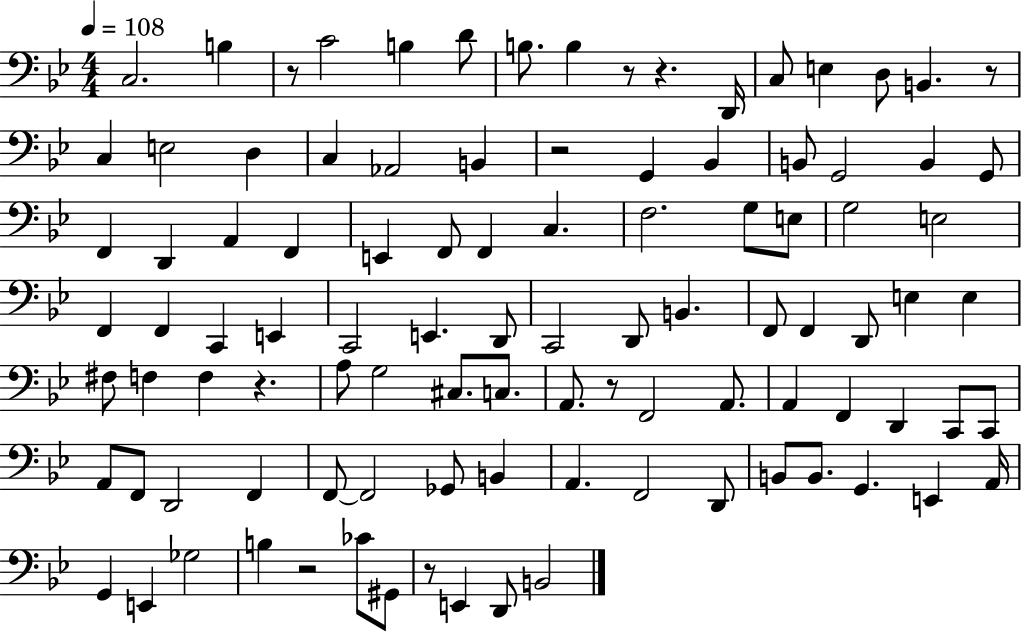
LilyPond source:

{
  \clef bass
  \numericTimeSignature
  \time 4/4
  \key bes \major
  \tempo 4 = 108
  c2. b4 | r8 c'2 b4 d'8 | b8. b4 r8 r4. d,16 | c8 e4 d8 b,4. r8 | \break c4 e2 d4 | c4 aes,2 b,4 | r2 g,4 bes,4 | b,8 g,2 b,4 g,8 | \break f,4 d,4 a,4 f,4 | e,4 f,8 f,4 c4. | f2. g8 e8 | g2 e2 | \break f,4 f,4 c,4 e,4 | c,2 e,4. d,8 | c,2 d,8 b,4. | f,8 f,4 d,8 e4 e4 | \break fis8 f4 f4 r4. | a8 g2 cis8. c8. | a,8. r8 f,2 a,8. | a,4 f,4 d,4 c,8 c,8 | \break a,8 f,8 d,2 f,4 | f,8~ f,2 ges,8 b,4 | a,4. f,2 d,8 | b,8 b,8. g,4. e,4 a,16 | \break g,4 e,4 ges2 | b4 r2 ces'8 gis,8 | r8 e,4 d,8 b,2 | \bar "|."
}